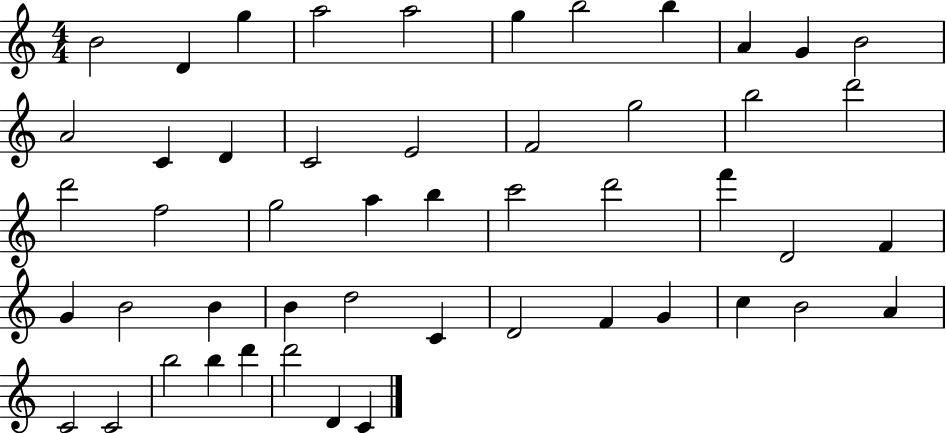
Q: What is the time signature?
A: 4/4